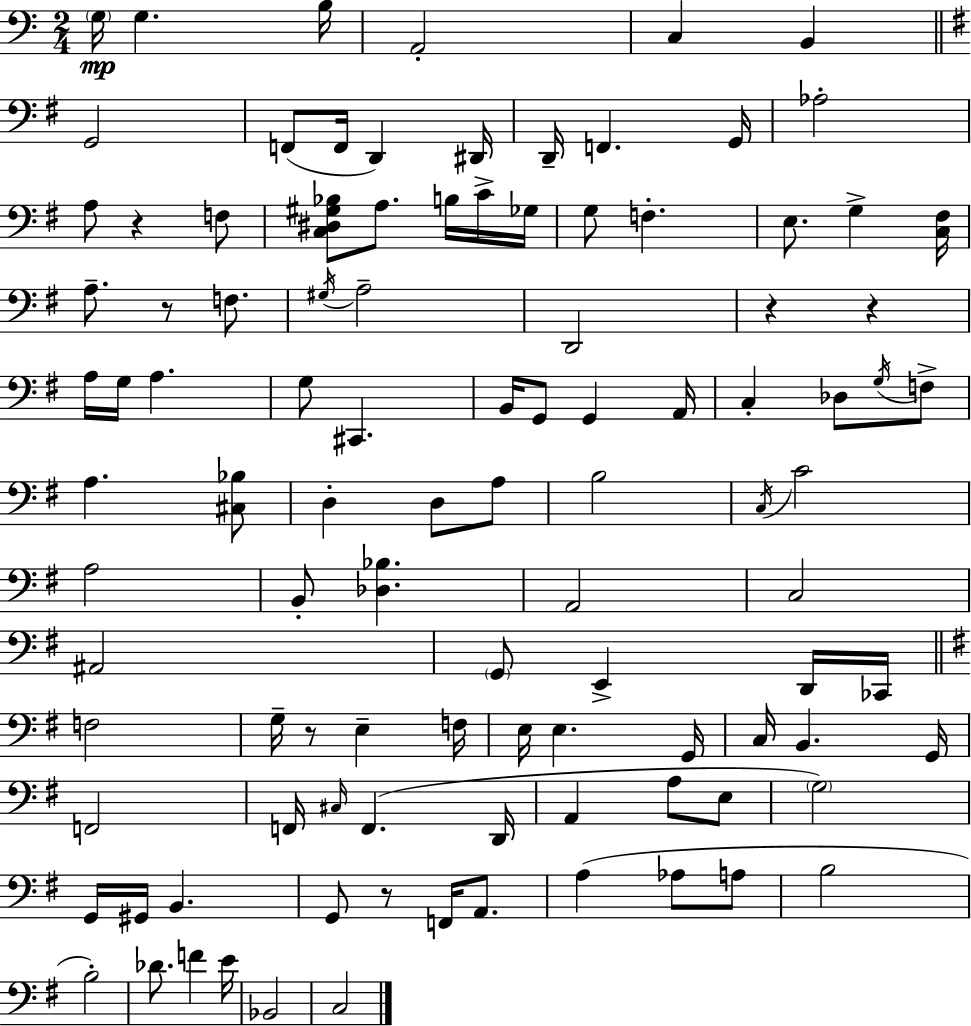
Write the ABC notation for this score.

X:1
T:
M:2/4
L:1/8
K:C clef=bass
!mp!G,/2 G,3 B,/2 | .A,,4 | C,2 B,,2 ||
K:Em clef=bass
G,,4 | (=F,, =F,,/2 D,,2) ^D,,/2 | !tenuto!D,,/2 =F,,3 G,,/2 | ._A,4 |
A, z2 =F, | [C,^D,^G,_B,] A,3/2 =B,/2 !accent!C/2 _G,/2 | G, .=F,3 | E,3/2 !accent!G,2 [C,F,]/2 |
!tenuto!A,3/2 z =F,3/2 | {/^G,/2} !tenuto!A,4 | D,,4 | z2 z2 |
A,/2 G,/2 A,3 | G, ^C,,3 | B,,/2 G,, G,,2 A,,/2 | .C,2 _D, {/G,/2} !accent!=F, |
A,3 [^C,_B,] | .D,2 D, A, | B,4 | {/C,/2} C4 |
A,4 | .B,, [_D,_B,]3 | A,,4 | C,4 |
^A,,4 | G,, !accent!E,,2 D,,/2 _C,,/2 ||
K:G clef=bass
=F,4 | !tenuto!G,/2 z !tenuto!E,2 =F,/2 | E,/2 E,3 G,,/2 | C,/2 B,,3 G,,/2 |
=F,,4 | =F,,/2 {^C,/2} (=F,,3 D,,/2 | A,,2 A, E, | G,4) |
G,,/2 ^G,,/2 B,,3 | G,, z =F,,/2 A,,3/2 | (A,2 _A, =A, | B,4 |
.B,4) | _D3/2 =F2 E/2 | _B,,4 | C,4 |]